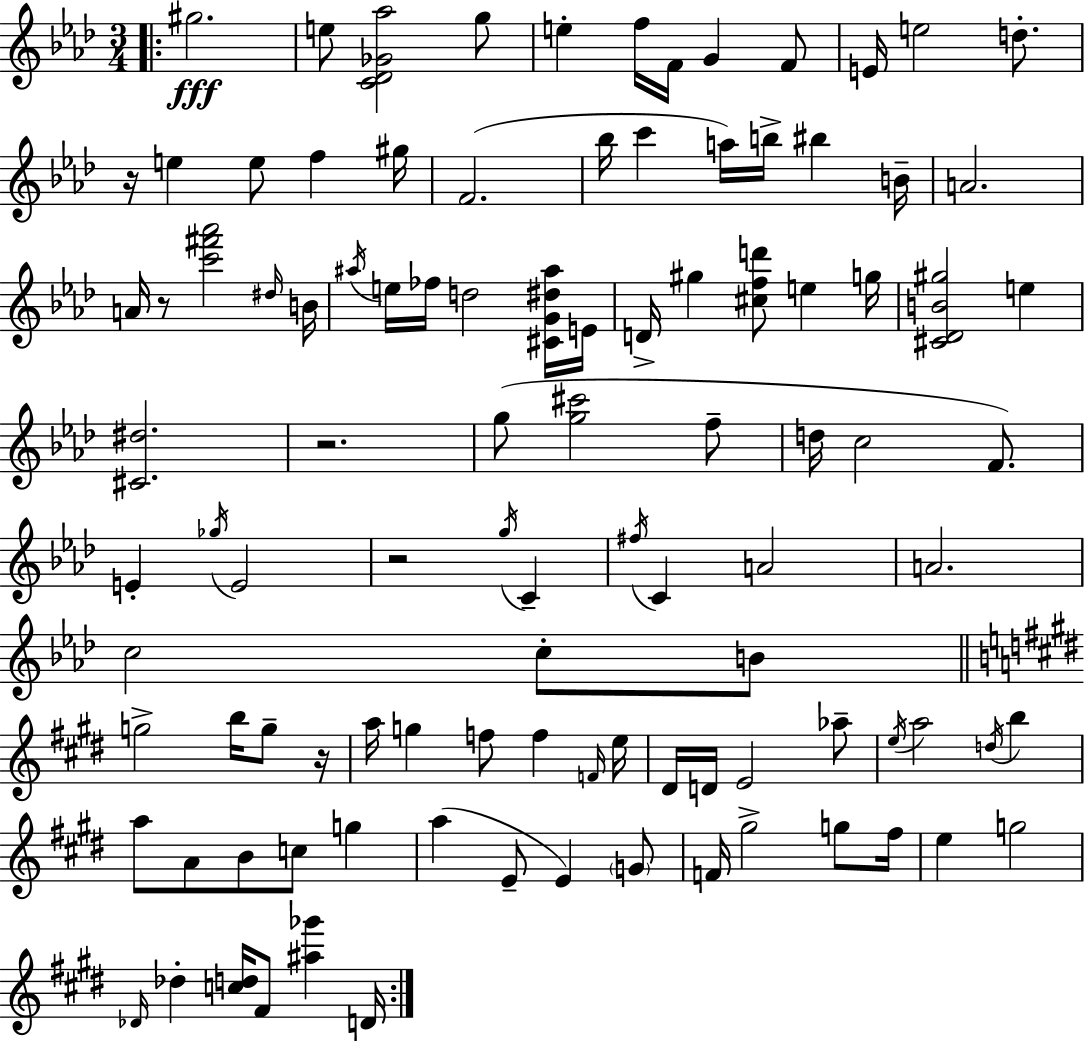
{
  \clef treble
  \numericTimeSignature
  \time 3/4
  \key aes \major
  \repeat volta 2 { \bar ".|:" gis''2.\fff | e''8 <c' des' ges' aes''>2 g''8 | e''4-. f''16 f'16 g'4 f'8 | e'16 e''2 d''8.-. | \break r16 e''4 e''8 f''4 gis''16 | f'2.( | bes''16 c'''4 a''16) b''16-> bis''4 b'16-- | a'2. | \break a'16 r8 <c''' fis''' aes'''>2 \grace { dis''16 } b'16 | \acciaccatura { ais''16 } e''16 fes''16 d''2 <cis' g' dis'' ais''>16 e'16 | d'16-> gis''4 <cis'' f'' d'''>8 e''4 g''16 | <cis' des' b' gis''>2 e''4 | \break <cis' dis''>2. | r2. | g''8( <g'' cis'''>2 f''8-- | d''16 c''2 f'8.) | \break e'4-. \acciaccatura { ges''16 } e'2 | r2 \acciaccatura { g''16 } c'4-- | \acciaccatura { fis''16 } c'4 a'2 | a'2. | \break c''2 c''8-. b'8 | \bar "||" \break \key e \major g''2-> b''16 g''8-- r16 | a''16 g''4 f''8 f''4 \grace { f'16 } e''16 | dis'16 d'16 e'2 aes''8-- | \acciaccatura { e''16 } a''2 \acciaccatura { d''16 } b''4 | \break a''8 a'8 b'8 c''8 g''4 | a''4( e'8-- e'4) \parenthesize g'8 | f'16 gis''2-> g''8 fis''16 | e''4 g''2 | \break \grace { des'16 } des''4-. <c'' d''>16 fis'8 <ais'' ges'''>4 d'16 | }
}